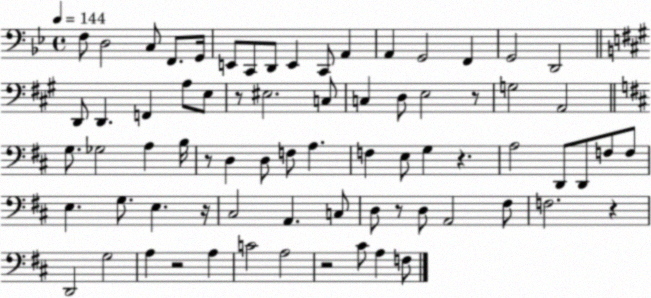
X:1
T:
M:C
L:1/8
Q:1/4=144
K:Bb clef=bass
F, D,4 C, F,,3/2 G,,/2 | =E,, C,, D,, =E,,2 C,, A,,2 | A,,2 G,,4 F,,2 | G,,4 D,,4 ||
K:A clef=bass
D,, D,,3 =F,,2 A, E, | z ^E,6 =C, | =C,2 D, E,4 z | =G,4 A,,4 ||
K:D clef=bass
G,3/2 _G,4 A,2 B,/2 | z D,2 D, =F, A,3 | =F,2 E, G,2 z3 | A,4 D,, D,, =F, =F, |
E,3 G,3/2 E,3 z/2 | C,4 A,,3 =C, | D, z D, A,,4 F, | =F,6 z2 |
D,,4 G,4 | A,2 z4 A,2 | =C4 A,4 | z4 C A,2 =F, |]